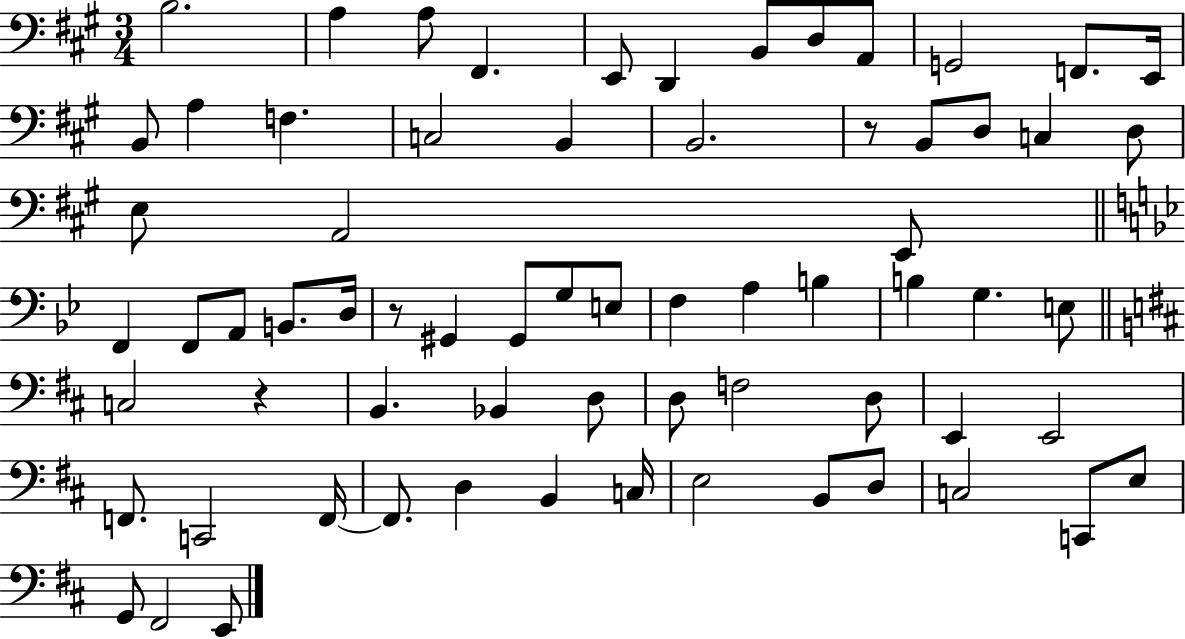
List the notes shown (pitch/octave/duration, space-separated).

B3/h. A3/q A3/e F#2/q. E2/e D2/q B2/e D3/e A2/e G2/h F2/e. E2/s B2/e A3/q F3/q. C3/h B2/q B2/h. R/e B2/e D3/e C3/q D3/e E3/e A2/h E2/e F2/q F2/e A2/e B2/e. D3/s R/e G#2/q G#2/e G3/e E3/e F3/q A3/q B3/q B3/q G3/q. E3/e C3/h R/q B2/q. Bb2/q D3/e D3/e F3/h D3/e E2/q E2/h F2/e. C2/h F2/s F2/e. D3/q B2/q C3/s E3/h B2/e D3/e C3/h C2/e E3/e G2/e F#2/h E2/e